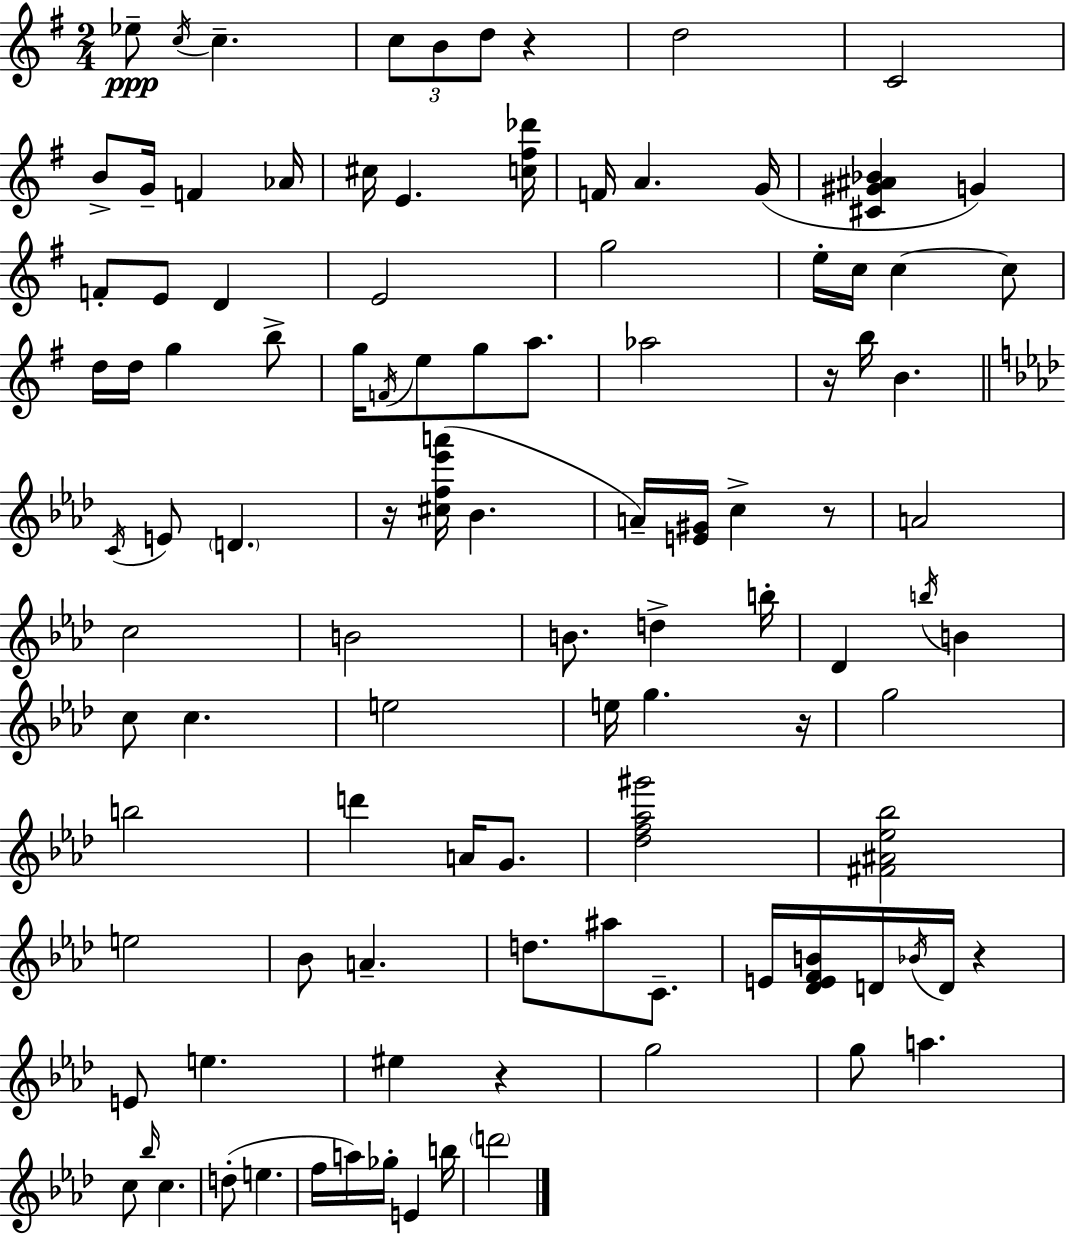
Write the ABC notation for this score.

X:1
T:
M:2/4
L:1/8
K:Em
!ppp!!tenuto!_e {/c/2} !tenuto!c3 | (3c B d z2 | d4 | C4 |
!accent!B !tenuto!G/2 =F2 _A/2 | ^c/2 E3 [=cf_d']/2 | =F/2 A3 (G/2 | [^C^G^A_B]2 =G2) |
.=F E D2 | E4 | g4 | .e/2 c/2 c2- c |
d/2 d/2 g2 !accent!b | g/2 {/=F/2} e g a3/2 | _a4 | z/2 b/2 B3 ||
K:Fm
{/C/2} =E =D3 | z/2 ([^cfe'=a']/2 B3 | !tenuto!=A/2) [=E^G]/2 !accent!c2 z | =A4 |
c4 | =B4 | =B3/2 !accent!=d2 .=b/2 | D2 {/=b/2} =B2 |
c c3 | =e4 | =e/2 g3 z/2 | g4 |
=b4 | =d'2 =A/2 G3/2 | [dfa^g']4 | [^F^Aeb]4 |
=e4 | B !tenuto!=A3 | =d3/2 ^a !tenuto!C3/2 | =E/2 [D=EF=B]/2 =D/2 {/_B/2} =D/2 z2 |
=E =e3 | ^e2 z2 | g4 | g =a3 |
c {b/2} c3 | (.=d =e3 | f/2 =a/2) ._g/2 =E2 =b/2 | =d'4 |]